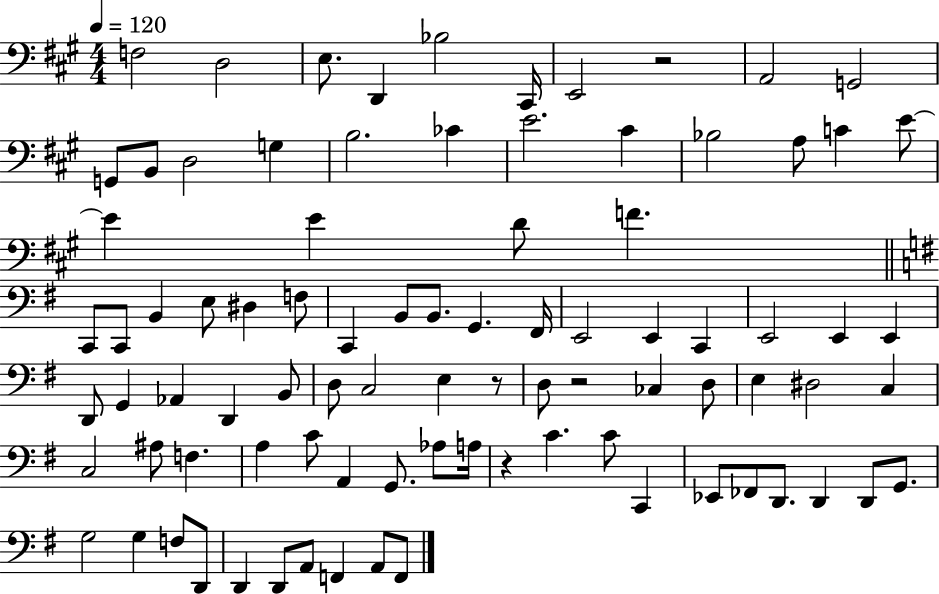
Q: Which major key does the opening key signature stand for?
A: A major